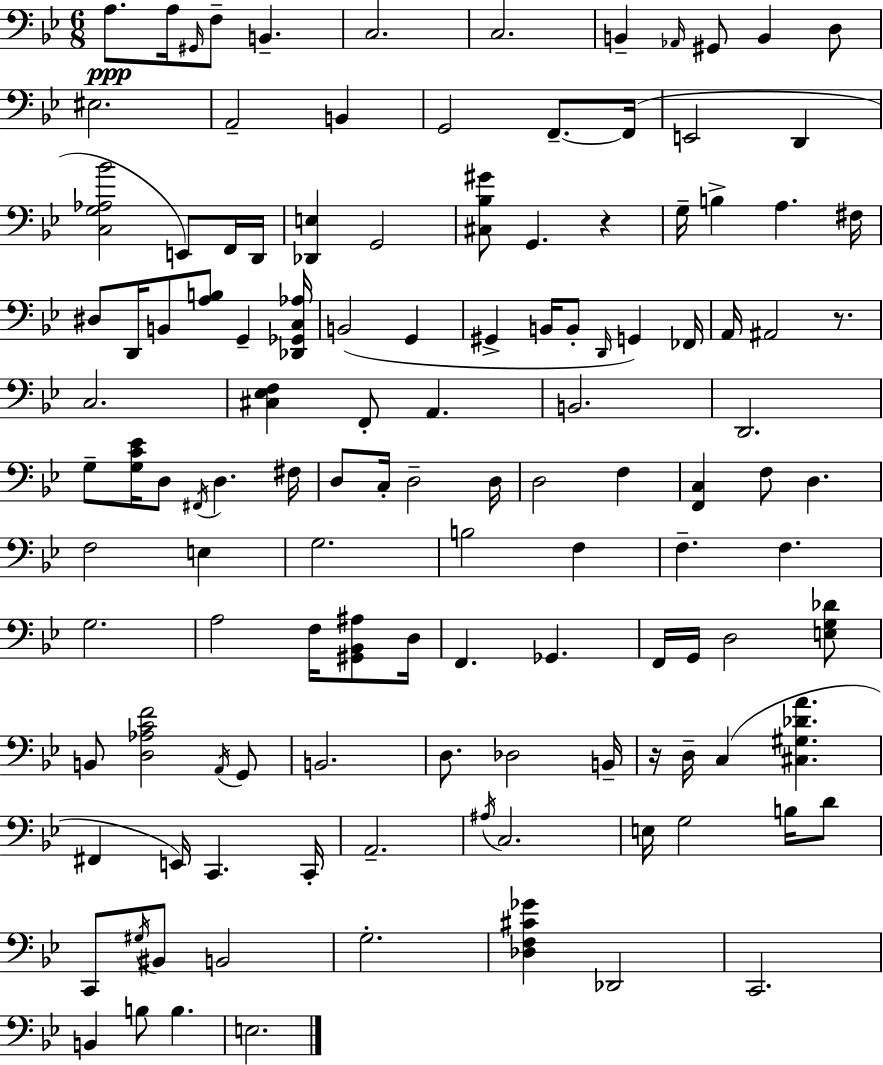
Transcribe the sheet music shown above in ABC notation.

X:1
T:
M:6/8
L:1/8
K:Gm clef=bass
!ppp!A,3/2 A,/2 {^G,,/2} !tenuto!F, !tenuto!=B,,3 | C,6 | C,6 | !tenuto!=B,,2 {_A,,/2} ^G,, =B,,2 D, |
^E,6 | !tenuto!A,,4 =B,,2 | G,,4 !tenuto!F,,3/2- (F,,/2 | =E,,4 D,,2 |
[C,G,_A,B]4 =E,,) F,,/2 D,,/2 | [_D,,=E,]2 G,,4 | [^C,B,^G] =G,,3 z2 | !tenuto!G,/2 !accent!=B,2 A,3 ^F,/2 |
^D, =D,,/2 =B,, [A,=B,] !tenuto!G,,2 [_D,,_G,,C,_A,]/2 | (=B,,4 G,,2 | !accent!^G,,2 =B,,/2 .=B,, {D,,/2} =G,,2) _F,,/2 | A,,/2 ^A,,4 z3/2 |
C,6 | [^C,E,F,]2 .F,, A,,3 | =B,,6 | D,,6 |
!tenuto!G, [G,CE]/2 D, {/^F,,/2} D,3 ^F,/2 | D, .C,/2 !tenuto!D,4 D,/2 | D,4 F,2 | [F,,C,]2 F, D,3 |
F,4 =E,2 | G,6 | =B,4 F,2 | !tenuto!F,3 F,3 |
G,6 | A,4 F,/2 [^G,,B,,^A,] D,/2 | F,,3 _G,,3 | F,,/2 G,,/2 D,4 [=E,G,_D] |
=B,, [D,_A,CF]4 {/=A,,/2} G,, | =B,,6 | D,3/2 _D,4 !tenuto!=B,,/2 | z/2 !tenuto!D,/2 (C,2 [^C,^G,_DA]3 |
^F,,2 =E,,/2) C,,3 .C,,/2 | !tenuto!A,,6 | {/^A,/2} C,6 | =E,/2 G,4 =B,/2 D |
C,, {/^G,/2} ^B,, =B,,4 | .G,6 | [_D,F,^C_G]2 _D,,4 | C,,6 |
=B,,2 =B, =B,3 | =E,6 |]